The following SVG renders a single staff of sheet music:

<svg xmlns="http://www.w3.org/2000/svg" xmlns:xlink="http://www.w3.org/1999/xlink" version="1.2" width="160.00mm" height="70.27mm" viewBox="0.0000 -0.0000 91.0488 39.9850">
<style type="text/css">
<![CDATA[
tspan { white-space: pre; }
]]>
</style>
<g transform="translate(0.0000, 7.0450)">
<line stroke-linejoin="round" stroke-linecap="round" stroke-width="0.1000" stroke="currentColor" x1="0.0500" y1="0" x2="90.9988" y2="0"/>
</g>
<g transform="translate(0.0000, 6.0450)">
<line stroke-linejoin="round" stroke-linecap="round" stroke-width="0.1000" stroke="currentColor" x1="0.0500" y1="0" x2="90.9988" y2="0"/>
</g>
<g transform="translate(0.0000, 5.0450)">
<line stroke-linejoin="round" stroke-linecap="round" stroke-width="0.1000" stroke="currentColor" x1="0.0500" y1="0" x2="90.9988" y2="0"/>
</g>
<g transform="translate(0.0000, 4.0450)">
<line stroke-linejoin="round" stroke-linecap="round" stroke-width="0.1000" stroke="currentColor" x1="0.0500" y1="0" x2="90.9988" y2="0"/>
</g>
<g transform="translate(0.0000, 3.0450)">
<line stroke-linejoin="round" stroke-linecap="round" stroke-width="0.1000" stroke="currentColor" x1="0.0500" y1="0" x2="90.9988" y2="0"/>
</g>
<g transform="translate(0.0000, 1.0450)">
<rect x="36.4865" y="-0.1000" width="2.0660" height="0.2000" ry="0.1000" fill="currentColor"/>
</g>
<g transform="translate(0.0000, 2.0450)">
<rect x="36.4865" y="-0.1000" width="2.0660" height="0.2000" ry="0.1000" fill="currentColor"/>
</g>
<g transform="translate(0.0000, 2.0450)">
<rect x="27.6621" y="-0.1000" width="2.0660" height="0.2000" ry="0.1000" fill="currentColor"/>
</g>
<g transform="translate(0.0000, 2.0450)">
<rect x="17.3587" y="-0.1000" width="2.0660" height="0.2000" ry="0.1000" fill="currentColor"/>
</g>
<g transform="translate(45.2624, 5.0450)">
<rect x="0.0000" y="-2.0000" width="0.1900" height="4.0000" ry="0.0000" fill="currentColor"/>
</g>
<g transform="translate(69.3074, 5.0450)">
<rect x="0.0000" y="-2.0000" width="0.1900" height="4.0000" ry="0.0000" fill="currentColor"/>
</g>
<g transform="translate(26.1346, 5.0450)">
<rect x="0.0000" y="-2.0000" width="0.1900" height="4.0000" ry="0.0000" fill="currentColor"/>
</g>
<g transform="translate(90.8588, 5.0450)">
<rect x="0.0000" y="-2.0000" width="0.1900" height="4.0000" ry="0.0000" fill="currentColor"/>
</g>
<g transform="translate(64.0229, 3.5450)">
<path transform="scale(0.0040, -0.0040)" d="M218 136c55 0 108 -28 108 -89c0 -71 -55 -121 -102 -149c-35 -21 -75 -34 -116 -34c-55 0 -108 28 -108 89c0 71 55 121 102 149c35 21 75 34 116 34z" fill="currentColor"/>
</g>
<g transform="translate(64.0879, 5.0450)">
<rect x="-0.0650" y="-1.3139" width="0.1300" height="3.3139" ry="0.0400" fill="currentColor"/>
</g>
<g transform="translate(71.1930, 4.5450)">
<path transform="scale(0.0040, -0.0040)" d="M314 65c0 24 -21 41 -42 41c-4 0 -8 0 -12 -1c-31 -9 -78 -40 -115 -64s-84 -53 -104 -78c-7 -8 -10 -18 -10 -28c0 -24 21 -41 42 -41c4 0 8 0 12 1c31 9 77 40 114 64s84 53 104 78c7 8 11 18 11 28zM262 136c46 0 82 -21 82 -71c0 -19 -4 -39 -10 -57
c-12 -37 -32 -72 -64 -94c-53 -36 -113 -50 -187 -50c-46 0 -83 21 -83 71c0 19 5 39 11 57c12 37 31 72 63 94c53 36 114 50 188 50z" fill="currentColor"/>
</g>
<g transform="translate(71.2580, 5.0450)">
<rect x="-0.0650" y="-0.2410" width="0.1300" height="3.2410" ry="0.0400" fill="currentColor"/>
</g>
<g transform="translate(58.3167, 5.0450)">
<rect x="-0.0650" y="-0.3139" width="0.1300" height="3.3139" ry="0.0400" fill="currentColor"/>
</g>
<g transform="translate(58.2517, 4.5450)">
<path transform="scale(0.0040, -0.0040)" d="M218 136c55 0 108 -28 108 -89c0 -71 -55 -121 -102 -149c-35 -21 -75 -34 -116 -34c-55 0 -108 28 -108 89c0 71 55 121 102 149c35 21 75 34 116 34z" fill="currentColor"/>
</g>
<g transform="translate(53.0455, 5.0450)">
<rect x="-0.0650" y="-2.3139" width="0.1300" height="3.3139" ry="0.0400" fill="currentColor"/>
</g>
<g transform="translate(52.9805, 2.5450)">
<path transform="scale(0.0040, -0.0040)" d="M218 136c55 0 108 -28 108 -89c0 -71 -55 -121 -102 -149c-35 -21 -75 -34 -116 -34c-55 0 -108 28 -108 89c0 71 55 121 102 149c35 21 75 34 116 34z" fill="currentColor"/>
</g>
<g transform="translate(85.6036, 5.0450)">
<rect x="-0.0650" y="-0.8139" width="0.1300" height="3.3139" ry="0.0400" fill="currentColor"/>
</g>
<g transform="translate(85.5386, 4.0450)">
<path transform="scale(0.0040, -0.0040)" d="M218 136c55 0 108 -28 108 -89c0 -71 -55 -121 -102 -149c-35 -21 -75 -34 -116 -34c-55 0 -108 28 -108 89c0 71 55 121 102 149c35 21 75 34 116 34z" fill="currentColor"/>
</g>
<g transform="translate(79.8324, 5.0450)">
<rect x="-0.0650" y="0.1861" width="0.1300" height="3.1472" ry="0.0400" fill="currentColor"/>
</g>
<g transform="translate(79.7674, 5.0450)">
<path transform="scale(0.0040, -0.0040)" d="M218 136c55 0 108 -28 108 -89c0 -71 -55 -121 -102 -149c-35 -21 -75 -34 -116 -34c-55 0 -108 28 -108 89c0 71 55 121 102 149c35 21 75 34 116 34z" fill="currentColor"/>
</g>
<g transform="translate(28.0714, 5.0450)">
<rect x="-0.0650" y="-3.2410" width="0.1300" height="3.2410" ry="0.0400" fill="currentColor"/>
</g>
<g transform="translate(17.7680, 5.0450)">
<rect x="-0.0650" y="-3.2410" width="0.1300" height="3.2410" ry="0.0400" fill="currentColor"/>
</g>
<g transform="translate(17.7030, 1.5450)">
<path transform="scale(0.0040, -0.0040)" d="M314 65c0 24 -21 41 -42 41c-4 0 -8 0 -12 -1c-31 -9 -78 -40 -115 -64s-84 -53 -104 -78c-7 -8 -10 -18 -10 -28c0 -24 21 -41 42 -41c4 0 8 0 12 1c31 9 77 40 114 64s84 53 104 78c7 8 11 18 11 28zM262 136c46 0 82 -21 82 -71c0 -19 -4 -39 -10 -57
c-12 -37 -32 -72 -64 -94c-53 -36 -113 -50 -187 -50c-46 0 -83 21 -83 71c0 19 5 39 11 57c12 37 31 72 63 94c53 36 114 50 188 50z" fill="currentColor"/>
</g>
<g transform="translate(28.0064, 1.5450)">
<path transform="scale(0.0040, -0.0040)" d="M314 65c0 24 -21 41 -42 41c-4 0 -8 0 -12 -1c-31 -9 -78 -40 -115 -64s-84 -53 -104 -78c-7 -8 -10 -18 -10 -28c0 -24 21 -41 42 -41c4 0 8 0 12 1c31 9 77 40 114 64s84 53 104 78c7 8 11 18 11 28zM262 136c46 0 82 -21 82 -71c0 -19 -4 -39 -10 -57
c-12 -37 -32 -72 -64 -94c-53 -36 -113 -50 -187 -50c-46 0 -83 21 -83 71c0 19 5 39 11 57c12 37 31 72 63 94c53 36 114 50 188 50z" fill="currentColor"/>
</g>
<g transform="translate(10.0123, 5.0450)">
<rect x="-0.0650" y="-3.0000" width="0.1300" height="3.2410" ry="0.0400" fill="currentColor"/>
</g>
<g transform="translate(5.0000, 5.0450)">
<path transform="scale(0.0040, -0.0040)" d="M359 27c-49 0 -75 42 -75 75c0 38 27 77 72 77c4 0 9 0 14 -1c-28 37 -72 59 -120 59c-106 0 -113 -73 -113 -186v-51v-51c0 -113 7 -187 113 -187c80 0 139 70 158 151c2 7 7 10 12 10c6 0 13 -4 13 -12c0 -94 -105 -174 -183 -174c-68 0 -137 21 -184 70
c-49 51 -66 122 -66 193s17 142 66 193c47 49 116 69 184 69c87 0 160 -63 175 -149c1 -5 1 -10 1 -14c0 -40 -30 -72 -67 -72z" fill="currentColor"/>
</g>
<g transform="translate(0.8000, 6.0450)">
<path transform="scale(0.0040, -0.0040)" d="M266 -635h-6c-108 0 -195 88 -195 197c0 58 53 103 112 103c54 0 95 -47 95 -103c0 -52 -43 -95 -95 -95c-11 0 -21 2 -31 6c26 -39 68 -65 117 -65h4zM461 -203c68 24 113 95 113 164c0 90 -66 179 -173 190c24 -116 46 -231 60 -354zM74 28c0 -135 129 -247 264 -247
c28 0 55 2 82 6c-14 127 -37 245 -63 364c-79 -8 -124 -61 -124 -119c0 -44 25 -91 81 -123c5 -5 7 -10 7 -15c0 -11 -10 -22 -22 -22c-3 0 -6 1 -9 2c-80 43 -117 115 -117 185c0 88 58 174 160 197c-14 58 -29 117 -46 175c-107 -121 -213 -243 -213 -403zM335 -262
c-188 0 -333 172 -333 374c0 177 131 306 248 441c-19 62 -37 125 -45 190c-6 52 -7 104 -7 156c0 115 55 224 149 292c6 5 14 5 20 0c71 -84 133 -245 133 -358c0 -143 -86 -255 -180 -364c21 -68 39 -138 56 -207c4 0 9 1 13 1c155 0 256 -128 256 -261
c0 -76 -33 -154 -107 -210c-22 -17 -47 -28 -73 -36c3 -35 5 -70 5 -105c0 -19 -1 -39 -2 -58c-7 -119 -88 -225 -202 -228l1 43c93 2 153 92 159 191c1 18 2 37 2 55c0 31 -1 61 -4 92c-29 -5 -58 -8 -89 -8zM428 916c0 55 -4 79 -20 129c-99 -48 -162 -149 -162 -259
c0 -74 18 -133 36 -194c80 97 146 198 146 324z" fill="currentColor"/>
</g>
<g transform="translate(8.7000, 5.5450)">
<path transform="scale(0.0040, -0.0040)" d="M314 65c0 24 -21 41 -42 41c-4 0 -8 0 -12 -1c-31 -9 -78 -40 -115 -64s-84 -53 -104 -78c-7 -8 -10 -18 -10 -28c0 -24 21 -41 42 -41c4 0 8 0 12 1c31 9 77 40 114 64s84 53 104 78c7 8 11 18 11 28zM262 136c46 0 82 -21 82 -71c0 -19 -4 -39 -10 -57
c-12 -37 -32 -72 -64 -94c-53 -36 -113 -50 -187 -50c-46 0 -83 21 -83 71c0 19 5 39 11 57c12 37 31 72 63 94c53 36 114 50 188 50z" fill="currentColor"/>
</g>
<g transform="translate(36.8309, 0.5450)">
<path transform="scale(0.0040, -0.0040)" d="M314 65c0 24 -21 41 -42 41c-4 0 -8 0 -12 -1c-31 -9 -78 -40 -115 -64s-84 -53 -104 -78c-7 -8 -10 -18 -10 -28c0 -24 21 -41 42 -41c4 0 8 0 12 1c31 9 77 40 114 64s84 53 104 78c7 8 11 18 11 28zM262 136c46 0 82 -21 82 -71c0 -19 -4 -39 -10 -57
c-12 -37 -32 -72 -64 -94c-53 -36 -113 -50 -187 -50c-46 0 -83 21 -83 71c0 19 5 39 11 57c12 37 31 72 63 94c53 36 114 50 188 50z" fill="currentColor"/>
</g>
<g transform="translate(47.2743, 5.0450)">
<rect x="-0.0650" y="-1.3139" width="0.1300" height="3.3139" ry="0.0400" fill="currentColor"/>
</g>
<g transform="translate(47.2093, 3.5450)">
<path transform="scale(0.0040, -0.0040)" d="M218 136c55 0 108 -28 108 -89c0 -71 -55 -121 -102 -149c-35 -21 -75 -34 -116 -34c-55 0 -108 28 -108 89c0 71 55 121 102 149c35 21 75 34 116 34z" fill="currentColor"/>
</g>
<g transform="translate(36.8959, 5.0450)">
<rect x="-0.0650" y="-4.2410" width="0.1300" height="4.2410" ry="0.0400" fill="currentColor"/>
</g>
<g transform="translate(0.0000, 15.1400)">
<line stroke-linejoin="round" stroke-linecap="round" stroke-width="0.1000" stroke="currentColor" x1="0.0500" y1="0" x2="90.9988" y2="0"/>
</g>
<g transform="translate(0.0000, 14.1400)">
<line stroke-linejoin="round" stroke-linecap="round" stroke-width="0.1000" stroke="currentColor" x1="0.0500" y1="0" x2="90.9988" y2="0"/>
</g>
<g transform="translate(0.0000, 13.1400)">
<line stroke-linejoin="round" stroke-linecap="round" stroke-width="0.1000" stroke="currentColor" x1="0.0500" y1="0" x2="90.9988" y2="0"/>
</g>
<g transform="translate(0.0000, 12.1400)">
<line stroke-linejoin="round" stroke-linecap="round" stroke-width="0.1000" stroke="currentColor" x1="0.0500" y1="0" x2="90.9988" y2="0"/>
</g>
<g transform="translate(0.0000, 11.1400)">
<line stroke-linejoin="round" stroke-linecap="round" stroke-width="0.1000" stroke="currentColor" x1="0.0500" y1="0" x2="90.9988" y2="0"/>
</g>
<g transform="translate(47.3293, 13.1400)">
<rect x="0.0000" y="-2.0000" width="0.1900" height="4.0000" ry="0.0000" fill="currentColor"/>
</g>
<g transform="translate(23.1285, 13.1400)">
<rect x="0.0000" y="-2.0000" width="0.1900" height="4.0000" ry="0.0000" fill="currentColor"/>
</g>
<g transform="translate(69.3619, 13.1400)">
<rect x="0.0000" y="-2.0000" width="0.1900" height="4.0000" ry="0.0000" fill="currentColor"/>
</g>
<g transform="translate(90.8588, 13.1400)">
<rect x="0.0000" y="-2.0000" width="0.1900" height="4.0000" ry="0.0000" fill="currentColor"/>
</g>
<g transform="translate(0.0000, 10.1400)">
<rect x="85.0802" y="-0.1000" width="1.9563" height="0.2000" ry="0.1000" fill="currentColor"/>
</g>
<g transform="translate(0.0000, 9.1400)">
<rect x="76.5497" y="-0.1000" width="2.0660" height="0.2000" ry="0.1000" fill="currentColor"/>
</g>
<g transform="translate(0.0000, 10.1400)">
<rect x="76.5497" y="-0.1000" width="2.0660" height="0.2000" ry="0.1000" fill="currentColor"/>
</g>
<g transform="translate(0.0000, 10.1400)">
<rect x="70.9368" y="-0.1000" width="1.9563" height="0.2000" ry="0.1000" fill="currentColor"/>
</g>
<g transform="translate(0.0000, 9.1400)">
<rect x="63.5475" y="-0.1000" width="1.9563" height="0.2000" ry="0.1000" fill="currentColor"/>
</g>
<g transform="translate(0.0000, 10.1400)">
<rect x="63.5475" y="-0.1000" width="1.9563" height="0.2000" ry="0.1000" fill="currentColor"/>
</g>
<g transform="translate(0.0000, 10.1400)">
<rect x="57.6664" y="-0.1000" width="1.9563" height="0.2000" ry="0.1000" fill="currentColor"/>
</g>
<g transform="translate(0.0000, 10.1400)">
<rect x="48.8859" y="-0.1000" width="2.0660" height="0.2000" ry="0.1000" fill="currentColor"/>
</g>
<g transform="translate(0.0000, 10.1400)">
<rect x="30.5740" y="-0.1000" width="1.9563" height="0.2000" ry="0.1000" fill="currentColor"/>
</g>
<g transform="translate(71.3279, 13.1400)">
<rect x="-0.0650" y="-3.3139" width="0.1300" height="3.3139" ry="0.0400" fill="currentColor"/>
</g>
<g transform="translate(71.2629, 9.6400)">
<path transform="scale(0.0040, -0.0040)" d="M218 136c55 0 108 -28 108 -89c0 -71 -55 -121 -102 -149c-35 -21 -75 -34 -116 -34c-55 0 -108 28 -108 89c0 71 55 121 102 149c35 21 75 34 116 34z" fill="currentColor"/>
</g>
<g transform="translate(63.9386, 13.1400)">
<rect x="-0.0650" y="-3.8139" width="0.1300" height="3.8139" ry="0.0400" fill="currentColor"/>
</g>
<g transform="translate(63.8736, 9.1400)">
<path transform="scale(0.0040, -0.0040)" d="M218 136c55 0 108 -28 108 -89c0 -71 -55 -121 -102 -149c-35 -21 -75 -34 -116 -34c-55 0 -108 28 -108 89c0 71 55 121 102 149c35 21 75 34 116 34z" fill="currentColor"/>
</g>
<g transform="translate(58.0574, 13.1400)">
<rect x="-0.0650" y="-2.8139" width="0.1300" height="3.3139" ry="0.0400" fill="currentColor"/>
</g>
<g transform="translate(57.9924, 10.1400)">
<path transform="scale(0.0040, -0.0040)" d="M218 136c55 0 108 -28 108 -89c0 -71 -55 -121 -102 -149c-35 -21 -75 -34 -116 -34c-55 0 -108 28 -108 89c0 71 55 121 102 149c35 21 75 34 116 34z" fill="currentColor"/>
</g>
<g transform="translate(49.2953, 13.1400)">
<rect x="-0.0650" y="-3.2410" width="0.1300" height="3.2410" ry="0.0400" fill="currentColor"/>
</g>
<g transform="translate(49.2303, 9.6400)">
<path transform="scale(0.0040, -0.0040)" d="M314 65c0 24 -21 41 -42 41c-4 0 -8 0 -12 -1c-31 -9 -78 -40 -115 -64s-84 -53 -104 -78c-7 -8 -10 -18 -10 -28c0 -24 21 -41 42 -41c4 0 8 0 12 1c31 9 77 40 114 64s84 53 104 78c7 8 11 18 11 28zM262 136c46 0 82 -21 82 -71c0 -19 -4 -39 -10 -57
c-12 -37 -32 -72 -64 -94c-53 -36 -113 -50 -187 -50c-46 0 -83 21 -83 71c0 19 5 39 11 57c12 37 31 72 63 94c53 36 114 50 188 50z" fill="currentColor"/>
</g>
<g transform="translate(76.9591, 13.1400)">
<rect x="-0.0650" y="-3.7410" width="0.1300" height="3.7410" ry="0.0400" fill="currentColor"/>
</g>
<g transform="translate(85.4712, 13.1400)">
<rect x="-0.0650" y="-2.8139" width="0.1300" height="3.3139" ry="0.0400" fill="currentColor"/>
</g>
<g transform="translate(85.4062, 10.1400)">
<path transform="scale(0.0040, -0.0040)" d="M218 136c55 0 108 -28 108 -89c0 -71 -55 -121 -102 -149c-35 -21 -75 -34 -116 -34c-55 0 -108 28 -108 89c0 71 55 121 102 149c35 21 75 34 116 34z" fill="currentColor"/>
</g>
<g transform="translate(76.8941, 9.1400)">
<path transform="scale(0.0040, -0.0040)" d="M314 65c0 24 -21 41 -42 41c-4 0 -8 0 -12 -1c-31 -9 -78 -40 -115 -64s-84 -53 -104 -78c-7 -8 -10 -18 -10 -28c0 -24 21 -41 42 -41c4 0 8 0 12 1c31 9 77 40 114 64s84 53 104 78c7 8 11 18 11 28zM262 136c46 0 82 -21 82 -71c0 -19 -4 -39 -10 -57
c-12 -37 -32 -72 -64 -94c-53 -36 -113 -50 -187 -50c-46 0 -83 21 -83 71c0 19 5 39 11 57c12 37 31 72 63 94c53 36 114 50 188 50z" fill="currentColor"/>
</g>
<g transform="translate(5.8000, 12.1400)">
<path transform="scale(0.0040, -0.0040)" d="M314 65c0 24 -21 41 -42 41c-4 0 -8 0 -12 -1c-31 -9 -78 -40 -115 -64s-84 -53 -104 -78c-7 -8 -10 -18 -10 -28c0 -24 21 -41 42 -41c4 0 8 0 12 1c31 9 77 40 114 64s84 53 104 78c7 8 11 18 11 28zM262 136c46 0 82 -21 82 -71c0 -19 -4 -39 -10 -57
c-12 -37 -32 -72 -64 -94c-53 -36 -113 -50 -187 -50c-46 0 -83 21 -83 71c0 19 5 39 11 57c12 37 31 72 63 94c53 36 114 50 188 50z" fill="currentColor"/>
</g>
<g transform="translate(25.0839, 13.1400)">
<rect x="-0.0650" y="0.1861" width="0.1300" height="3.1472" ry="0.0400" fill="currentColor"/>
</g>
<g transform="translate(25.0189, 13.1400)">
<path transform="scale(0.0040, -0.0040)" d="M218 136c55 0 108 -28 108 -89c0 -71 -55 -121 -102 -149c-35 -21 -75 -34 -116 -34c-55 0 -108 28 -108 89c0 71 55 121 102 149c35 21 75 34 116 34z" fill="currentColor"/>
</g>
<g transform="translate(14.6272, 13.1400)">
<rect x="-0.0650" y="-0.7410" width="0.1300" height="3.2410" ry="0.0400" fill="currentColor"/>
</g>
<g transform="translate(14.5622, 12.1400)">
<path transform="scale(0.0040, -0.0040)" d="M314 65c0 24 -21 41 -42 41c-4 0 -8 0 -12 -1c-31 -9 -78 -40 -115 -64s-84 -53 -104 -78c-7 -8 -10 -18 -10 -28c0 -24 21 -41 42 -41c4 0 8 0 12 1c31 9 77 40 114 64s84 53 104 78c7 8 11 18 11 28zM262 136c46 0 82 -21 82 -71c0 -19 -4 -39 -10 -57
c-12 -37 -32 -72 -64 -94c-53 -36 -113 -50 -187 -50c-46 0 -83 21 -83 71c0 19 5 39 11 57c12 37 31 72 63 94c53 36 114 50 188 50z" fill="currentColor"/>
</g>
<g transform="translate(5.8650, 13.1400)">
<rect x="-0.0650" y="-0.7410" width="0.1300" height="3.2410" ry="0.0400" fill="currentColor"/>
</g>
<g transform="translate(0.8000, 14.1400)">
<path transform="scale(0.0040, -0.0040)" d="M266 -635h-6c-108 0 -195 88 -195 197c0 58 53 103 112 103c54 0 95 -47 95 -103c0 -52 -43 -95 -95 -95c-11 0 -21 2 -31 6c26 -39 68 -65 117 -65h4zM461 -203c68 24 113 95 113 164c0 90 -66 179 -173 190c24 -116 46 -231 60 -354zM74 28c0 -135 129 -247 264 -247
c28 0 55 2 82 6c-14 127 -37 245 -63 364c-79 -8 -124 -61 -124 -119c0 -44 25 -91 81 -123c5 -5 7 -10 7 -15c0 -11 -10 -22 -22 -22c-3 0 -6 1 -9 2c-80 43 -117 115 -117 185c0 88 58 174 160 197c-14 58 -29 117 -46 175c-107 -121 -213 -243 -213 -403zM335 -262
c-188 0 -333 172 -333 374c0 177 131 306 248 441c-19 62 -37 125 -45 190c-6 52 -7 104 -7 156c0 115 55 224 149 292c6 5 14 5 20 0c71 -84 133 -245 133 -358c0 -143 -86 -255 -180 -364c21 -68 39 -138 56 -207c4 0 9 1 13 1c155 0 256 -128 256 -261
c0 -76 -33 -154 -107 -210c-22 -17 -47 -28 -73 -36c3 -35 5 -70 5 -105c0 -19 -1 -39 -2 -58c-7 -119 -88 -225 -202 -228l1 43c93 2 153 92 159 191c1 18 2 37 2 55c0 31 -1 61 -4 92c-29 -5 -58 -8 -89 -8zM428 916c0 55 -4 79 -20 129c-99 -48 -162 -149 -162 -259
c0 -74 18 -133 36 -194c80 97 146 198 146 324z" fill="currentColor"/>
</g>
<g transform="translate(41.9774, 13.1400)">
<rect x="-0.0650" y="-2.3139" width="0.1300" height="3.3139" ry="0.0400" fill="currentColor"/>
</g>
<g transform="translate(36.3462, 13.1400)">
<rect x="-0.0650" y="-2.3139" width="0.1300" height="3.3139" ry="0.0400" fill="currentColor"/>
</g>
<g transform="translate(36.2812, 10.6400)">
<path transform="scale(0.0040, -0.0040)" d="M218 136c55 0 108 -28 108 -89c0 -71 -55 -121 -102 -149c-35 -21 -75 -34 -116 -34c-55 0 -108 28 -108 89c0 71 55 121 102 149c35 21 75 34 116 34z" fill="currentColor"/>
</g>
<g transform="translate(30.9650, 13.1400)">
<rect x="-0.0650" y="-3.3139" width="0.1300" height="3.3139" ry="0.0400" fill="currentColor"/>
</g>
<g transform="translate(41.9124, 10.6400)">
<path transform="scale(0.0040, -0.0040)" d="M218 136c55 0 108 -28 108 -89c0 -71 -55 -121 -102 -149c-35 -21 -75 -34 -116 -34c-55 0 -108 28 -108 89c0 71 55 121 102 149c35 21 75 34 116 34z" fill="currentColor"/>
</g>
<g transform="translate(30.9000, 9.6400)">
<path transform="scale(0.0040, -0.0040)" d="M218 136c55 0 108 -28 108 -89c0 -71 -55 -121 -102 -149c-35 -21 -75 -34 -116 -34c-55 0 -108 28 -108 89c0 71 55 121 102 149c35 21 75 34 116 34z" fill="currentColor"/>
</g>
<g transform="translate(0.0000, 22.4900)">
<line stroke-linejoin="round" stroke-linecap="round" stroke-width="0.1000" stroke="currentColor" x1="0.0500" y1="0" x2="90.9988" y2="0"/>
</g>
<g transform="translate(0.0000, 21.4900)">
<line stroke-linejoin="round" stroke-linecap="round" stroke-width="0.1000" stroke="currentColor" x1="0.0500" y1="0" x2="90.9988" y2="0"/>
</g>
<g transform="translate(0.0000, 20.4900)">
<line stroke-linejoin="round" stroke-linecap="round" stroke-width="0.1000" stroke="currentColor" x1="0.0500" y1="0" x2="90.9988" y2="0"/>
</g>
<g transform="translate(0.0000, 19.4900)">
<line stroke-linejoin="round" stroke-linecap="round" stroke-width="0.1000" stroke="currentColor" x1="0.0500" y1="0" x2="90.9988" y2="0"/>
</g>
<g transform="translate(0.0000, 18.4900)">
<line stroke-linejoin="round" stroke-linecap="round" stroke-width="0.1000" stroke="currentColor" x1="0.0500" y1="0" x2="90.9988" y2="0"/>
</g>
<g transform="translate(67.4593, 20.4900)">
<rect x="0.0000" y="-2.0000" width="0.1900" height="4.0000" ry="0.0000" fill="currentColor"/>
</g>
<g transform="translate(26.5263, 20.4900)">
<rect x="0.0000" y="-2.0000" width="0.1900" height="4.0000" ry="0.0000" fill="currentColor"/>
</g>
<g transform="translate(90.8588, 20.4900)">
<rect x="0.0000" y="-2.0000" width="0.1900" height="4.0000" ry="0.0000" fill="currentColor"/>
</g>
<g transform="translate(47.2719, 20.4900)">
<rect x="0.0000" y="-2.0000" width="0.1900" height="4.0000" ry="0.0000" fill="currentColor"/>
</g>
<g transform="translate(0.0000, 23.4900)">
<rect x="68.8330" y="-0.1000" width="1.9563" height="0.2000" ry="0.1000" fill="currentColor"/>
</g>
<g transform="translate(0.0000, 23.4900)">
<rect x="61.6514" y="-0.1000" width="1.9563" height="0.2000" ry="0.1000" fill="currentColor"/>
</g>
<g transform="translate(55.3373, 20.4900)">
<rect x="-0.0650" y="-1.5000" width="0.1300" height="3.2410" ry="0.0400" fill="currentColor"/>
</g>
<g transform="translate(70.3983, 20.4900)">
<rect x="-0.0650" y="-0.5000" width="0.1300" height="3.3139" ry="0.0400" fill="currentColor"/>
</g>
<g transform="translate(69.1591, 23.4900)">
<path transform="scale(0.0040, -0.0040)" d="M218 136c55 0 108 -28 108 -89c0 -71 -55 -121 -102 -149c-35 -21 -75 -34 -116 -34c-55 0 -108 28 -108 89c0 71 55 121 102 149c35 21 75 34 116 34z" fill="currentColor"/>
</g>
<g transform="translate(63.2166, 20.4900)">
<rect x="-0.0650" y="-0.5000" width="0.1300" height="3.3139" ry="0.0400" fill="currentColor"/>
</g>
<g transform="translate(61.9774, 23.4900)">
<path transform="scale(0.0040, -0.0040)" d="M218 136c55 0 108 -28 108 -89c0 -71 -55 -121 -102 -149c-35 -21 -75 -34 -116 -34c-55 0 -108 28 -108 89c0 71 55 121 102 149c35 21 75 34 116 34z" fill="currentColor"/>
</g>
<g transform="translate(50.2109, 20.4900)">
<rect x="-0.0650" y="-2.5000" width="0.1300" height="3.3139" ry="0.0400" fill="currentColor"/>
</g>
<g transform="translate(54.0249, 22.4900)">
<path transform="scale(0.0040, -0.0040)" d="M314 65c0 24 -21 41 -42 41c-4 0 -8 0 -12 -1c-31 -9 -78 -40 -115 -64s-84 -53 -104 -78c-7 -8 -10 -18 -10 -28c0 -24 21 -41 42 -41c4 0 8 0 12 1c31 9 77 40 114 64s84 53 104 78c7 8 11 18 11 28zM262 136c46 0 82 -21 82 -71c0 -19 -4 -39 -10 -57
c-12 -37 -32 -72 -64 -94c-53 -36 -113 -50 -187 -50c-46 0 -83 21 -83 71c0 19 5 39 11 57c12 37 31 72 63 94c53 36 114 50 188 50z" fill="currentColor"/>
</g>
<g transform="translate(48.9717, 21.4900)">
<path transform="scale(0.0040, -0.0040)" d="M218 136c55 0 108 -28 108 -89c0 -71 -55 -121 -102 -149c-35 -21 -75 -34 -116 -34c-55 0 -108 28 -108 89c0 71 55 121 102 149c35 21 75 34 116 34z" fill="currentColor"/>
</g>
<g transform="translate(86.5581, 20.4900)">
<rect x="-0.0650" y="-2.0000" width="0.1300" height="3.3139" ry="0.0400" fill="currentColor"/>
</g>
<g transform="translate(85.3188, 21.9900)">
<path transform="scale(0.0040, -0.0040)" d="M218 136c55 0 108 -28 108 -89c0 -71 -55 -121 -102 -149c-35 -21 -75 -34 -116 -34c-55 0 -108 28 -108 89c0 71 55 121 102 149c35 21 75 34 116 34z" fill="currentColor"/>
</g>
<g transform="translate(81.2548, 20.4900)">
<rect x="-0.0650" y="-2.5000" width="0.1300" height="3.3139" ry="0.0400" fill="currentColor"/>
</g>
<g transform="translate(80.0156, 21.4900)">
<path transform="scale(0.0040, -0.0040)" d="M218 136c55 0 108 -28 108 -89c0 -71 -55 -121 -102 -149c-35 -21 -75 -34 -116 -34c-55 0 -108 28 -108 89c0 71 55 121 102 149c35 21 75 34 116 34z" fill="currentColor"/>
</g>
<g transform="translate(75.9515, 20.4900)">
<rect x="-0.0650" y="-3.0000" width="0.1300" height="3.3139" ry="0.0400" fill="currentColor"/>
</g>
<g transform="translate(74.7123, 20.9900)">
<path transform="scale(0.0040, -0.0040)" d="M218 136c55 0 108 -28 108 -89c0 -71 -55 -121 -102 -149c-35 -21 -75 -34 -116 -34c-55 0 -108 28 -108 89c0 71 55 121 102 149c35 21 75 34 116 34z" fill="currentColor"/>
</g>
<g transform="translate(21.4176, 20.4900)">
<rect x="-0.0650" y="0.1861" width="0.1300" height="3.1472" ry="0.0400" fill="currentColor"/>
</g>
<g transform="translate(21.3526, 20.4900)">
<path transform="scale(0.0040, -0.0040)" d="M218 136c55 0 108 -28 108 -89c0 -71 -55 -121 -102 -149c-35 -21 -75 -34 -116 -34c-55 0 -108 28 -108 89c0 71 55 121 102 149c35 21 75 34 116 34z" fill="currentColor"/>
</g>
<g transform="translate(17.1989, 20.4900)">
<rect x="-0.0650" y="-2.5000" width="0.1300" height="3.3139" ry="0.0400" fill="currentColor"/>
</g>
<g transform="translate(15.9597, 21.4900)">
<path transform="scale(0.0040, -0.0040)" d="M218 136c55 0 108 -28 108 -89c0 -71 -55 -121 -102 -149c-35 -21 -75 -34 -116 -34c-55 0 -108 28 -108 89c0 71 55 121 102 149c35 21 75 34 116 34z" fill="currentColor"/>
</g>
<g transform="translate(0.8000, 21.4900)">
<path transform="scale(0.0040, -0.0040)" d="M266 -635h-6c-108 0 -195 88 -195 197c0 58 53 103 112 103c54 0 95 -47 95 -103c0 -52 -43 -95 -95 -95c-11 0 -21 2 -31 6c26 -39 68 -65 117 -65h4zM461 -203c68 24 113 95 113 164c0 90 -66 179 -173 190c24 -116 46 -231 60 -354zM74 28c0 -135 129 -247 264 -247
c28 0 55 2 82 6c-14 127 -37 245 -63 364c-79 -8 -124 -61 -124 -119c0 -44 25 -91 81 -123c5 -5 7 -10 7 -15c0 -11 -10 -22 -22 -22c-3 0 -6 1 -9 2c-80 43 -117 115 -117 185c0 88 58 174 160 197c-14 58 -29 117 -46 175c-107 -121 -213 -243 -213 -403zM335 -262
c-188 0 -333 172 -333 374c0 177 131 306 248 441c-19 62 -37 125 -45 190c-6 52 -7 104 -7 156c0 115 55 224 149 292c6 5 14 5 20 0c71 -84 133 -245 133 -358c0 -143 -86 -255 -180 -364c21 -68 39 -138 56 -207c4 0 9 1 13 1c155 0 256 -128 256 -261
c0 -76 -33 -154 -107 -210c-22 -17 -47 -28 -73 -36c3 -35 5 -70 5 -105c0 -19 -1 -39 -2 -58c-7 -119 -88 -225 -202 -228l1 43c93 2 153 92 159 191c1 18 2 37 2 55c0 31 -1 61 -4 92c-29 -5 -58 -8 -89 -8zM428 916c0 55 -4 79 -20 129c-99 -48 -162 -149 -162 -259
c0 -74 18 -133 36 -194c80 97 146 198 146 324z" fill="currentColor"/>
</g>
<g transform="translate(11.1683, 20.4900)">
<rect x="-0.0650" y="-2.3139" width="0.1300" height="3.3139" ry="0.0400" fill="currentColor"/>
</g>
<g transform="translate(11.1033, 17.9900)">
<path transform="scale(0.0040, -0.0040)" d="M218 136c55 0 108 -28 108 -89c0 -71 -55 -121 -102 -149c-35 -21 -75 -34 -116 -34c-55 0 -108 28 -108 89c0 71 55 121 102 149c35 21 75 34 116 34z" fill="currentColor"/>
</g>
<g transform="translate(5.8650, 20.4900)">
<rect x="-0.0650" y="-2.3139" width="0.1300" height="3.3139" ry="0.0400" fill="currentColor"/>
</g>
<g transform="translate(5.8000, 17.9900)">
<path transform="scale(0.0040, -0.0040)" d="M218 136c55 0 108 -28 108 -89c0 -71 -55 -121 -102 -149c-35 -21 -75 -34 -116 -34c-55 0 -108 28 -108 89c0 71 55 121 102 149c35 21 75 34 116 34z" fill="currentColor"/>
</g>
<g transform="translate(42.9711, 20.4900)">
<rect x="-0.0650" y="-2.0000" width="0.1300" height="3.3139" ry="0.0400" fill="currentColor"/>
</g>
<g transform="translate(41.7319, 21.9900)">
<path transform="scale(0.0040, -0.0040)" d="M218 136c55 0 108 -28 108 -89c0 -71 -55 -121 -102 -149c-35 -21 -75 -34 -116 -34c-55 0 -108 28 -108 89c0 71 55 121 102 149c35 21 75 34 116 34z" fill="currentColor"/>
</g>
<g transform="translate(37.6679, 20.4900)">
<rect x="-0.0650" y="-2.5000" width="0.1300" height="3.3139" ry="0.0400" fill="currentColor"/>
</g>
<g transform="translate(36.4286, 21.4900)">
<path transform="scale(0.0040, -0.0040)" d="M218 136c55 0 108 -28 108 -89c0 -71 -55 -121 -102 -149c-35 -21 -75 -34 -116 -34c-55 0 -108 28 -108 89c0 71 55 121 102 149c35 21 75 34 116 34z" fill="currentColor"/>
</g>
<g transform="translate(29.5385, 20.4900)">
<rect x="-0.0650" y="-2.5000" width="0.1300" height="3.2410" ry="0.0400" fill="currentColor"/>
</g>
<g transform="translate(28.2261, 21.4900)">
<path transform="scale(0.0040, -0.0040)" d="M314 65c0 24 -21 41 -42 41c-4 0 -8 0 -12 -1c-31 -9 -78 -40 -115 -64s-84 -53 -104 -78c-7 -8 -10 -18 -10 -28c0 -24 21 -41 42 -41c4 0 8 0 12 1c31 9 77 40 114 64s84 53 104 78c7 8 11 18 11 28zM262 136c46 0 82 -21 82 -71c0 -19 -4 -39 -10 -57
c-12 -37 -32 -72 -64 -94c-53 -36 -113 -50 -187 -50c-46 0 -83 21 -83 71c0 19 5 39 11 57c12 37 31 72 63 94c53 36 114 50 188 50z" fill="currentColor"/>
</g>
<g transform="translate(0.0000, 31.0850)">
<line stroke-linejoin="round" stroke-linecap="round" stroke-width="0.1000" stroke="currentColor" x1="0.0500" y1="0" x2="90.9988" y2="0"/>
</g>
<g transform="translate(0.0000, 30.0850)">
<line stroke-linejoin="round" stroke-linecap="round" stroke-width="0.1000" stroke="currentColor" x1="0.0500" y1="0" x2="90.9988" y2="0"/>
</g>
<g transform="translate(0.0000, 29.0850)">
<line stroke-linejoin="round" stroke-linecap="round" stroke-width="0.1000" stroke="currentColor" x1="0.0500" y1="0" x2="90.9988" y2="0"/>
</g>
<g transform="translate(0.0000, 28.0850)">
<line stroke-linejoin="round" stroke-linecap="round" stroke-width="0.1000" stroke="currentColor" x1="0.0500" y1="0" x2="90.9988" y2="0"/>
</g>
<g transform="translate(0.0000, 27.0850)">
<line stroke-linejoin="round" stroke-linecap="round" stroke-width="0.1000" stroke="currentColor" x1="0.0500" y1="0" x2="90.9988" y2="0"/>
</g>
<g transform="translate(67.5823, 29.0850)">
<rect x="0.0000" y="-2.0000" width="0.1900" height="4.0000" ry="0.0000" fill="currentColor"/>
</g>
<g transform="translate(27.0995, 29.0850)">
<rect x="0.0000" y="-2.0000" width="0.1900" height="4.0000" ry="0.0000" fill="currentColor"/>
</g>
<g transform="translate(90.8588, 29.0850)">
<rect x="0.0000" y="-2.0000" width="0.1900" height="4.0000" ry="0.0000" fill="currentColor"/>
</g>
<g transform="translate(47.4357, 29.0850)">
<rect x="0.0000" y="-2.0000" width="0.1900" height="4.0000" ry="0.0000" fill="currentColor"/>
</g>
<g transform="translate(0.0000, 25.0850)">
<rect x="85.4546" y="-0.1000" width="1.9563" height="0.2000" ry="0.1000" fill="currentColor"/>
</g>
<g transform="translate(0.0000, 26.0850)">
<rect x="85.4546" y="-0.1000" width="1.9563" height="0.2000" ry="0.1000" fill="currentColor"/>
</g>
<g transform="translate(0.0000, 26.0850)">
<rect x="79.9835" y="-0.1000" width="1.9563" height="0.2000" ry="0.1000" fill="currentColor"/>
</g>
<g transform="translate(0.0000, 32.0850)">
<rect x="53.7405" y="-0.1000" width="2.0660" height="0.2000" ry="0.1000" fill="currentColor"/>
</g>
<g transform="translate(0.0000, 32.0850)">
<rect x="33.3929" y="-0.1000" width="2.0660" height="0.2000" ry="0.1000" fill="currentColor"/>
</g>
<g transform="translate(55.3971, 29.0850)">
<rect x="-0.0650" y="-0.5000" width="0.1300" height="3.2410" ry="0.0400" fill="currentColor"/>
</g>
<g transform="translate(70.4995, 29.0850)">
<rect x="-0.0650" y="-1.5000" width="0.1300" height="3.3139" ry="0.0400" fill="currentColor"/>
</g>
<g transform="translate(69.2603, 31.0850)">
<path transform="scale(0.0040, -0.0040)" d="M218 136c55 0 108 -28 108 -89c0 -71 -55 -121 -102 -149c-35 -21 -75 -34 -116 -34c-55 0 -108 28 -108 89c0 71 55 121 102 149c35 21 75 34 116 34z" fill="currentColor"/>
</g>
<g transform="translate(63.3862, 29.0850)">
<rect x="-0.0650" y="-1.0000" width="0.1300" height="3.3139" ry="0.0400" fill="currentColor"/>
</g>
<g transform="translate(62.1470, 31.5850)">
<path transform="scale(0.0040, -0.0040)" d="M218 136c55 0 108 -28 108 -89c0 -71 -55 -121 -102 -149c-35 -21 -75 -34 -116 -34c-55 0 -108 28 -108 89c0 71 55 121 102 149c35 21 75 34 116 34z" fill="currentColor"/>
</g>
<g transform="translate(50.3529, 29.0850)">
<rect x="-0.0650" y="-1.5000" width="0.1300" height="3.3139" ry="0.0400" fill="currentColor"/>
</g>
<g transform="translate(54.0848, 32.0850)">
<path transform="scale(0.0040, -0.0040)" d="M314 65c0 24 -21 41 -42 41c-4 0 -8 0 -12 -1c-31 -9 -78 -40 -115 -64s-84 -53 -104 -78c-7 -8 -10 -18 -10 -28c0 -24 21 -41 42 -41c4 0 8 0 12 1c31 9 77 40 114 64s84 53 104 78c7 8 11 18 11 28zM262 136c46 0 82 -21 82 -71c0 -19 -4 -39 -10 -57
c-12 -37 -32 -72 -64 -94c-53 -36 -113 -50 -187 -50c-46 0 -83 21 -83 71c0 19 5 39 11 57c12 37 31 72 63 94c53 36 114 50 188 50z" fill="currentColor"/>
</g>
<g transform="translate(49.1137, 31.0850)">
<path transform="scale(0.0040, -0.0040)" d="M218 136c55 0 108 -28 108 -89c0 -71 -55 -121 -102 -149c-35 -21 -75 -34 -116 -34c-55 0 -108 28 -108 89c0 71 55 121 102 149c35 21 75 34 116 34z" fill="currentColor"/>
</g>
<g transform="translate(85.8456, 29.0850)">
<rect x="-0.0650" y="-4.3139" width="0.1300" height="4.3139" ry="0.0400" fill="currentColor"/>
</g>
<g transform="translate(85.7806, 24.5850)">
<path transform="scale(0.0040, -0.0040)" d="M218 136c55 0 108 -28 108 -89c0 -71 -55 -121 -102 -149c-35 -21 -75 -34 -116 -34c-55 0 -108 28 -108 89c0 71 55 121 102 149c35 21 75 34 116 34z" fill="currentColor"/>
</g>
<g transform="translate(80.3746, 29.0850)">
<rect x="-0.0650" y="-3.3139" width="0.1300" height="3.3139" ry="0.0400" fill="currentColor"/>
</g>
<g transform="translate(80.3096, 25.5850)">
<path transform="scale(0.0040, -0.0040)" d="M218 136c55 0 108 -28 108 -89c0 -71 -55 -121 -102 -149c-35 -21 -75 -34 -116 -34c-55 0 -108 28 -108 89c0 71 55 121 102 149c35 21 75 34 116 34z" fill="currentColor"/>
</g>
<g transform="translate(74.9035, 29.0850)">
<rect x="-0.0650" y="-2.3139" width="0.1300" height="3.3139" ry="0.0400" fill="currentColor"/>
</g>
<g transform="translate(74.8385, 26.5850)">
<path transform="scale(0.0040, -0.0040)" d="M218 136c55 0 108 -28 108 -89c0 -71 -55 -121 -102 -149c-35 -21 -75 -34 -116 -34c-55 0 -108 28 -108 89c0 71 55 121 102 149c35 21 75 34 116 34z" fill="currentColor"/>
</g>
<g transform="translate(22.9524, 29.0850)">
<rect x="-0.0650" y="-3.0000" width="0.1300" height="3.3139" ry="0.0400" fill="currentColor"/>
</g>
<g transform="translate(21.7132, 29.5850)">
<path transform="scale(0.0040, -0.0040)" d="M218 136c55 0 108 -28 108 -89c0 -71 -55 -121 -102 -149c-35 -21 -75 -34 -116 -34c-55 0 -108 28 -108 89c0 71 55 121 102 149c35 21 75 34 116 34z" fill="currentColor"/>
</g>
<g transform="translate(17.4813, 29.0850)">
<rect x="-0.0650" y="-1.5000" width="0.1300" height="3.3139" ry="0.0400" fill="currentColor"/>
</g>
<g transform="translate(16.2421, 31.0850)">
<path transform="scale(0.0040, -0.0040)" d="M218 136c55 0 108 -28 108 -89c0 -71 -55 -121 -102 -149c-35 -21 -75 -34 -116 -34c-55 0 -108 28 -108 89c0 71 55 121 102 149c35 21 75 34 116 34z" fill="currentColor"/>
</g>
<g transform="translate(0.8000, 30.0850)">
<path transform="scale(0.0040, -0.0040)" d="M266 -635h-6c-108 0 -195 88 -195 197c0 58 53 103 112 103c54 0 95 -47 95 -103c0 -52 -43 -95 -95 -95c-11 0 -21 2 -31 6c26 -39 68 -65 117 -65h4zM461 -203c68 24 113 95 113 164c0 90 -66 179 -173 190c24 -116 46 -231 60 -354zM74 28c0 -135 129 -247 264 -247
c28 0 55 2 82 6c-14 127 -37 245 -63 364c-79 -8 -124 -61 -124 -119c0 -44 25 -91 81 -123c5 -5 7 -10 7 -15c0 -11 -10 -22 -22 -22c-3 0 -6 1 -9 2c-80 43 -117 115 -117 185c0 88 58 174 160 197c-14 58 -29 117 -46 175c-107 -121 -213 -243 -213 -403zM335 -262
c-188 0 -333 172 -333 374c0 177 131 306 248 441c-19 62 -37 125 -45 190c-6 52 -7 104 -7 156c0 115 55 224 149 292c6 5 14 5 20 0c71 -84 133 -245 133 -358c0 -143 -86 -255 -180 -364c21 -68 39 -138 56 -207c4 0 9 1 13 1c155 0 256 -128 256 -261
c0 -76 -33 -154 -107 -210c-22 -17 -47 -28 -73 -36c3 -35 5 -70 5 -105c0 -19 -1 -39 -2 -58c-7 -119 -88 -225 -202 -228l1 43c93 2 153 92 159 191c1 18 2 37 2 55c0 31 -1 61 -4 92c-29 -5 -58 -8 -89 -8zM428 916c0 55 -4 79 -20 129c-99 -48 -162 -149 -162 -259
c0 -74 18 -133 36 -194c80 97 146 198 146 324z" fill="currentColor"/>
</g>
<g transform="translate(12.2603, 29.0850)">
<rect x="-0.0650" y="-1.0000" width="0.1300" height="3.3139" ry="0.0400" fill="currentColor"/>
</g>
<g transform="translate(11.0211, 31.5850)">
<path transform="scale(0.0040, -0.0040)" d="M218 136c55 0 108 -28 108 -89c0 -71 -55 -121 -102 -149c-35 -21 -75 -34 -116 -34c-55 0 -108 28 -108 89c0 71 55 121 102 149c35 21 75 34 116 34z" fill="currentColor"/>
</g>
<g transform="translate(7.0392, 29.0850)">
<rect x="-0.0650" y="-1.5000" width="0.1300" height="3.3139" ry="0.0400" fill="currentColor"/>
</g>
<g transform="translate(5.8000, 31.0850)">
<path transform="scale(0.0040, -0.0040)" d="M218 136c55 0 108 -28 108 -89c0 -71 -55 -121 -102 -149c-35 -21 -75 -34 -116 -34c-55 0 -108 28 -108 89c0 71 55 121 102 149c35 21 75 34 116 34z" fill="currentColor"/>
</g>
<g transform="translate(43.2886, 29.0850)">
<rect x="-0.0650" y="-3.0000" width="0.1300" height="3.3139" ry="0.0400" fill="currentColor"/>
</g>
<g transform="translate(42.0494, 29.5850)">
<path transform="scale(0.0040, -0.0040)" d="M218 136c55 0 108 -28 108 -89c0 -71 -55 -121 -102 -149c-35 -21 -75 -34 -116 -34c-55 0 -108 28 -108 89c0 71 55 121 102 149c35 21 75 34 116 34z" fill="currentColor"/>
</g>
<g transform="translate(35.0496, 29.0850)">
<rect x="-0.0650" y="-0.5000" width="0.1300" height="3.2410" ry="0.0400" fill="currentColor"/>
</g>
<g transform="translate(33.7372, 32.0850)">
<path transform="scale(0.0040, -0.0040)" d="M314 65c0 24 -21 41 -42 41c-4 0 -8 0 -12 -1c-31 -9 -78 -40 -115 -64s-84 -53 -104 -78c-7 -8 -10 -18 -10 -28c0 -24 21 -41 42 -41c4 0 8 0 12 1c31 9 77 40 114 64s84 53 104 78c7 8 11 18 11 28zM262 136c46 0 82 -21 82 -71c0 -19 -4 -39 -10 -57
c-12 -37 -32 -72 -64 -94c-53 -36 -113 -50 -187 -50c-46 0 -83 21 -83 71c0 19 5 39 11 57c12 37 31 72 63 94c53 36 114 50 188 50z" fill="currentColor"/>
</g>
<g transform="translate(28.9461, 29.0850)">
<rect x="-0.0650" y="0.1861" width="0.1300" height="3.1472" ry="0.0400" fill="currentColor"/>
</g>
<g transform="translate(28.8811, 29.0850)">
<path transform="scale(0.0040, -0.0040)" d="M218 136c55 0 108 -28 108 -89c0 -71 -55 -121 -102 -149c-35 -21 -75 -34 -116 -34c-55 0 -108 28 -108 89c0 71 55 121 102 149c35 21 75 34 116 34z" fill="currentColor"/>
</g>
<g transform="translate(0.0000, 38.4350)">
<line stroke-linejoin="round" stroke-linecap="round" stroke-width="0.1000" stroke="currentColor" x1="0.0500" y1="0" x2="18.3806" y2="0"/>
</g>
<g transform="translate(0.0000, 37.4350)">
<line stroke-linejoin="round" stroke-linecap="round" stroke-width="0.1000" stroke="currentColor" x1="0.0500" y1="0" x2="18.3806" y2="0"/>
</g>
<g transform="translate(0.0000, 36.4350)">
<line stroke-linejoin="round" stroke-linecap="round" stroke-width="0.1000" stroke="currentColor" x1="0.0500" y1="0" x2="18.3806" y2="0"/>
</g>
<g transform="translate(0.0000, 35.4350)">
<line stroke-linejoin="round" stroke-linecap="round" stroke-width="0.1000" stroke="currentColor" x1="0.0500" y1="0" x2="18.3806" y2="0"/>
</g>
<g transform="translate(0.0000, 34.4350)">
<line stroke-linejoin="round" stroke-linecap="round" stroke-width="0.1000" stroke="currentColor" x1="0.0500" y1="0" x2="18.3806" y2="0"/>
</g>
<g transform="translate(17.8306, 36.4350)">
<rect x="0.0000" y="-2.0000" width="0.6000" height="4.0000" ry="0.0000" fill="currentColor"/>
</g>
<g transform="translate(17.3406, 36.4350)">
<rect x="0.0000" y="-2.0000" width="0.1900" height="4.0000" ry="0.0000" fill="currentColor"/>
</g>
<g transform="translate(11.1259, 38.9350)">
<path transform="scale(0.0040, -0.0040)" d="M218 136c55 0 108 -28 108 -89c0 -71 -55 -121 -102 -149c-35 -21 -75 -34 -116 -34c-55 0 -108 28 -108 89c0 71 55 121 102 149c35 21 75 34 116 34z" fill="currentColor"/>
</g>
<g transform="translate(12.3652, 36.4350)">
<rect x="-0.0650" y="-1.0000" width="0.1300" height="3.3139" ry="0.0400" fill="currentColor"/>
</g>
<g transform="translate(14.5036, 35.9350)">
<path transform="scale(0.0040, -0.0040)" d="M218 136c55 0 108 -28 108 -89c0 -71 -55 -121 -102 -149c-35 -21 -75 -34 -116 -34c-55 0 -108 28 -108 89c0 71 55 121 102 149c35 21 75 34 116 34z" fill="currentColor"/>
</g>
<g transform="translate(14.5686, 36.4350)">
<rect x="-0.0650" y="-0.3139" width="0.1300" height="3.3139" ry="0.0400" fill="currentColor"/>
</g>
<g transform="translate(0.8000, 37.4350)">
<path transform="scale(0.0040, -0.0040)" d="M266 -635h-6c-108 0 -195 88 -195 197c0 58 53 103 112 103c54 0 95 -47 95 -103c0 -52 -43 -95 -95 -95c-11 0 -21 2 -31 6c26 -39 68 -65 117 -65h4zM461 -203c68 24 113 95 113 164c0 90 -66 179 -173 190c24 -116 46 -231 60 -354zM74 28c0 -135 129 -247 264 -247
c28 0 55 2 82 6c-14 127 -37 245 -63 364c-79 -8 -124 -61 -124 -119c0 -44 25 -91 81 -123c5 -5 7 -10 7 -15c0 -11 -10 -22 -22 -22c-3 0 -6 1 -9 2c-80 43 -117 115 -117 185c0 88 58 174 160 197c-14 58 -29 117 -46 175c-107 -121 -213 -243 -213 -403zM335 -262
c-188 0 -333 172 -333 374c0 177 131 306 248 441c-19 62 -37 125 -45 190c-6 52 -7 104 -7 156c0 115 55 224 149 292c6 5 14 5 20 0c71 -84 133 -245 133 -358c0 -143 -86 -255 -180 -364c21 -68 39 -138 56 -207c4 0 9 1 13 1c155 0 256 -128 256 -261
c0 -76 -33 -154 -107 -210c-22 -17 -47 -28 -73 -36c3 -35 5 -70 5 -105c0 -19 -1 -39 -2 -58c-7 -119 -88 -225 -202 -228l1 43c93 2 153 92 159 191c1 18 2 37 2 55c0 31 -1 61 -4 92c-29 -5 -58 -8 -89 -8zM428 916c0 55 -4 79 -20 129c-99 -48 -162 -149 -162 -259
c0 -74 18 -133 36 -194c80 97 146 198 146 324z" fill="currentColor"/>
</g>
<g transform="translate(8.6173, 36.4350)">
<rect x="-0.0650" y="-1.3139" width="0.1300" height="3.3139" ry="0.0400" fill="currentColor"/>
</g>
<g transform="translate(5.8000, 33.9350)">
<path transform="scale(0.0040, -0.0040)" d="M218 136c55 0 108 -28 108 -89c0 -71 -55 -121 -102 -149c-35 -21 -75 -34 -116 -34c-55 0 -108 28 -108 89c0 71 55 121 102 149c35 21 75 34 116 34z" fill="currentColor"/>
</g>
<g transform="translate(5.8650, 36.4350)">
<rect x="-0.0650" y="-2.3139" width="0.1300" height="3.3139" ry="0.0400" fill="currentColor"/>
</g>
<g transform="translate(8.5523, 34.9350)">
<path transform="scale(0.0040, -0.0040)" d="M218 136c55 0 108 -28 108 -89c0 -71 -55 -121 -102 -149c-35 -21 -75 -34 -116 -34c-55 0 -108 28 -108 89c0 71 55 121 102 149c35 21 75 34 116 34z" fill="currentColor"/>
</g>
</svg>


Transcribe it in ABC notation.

X:1
T:
M:C
L:1/8
K:C
A4 b4 | b4 d'4 | e2 g2 c2 e2 | c4 B2 d2 |
d4 d4 | B2 b2 g2 g2 | b4 a2 c'2 | b2 c'4 a2 |
g2 g2 G2 B2 | G4 G2 F2 | G2 E4 C2 | C2 A2 G2 F2 |
E2 D2 E2 A2 | B2 C4 A2 | E2 C4 D2 | E2 g2 b2 d'2 |
g2 e2 D2 c2 |]